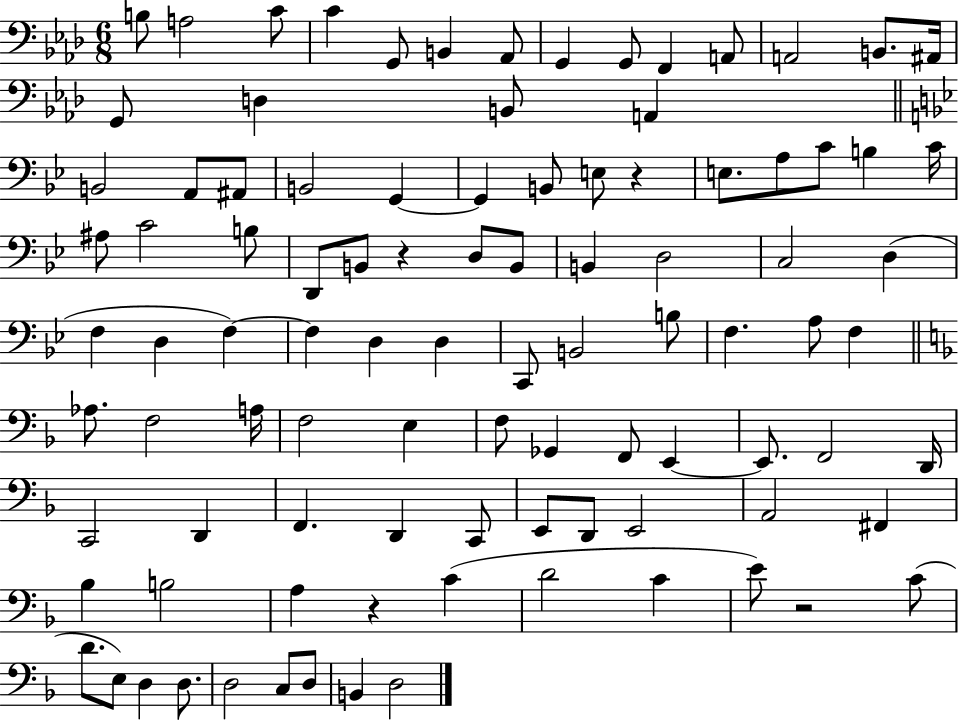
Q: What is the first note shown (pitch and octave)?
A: B3